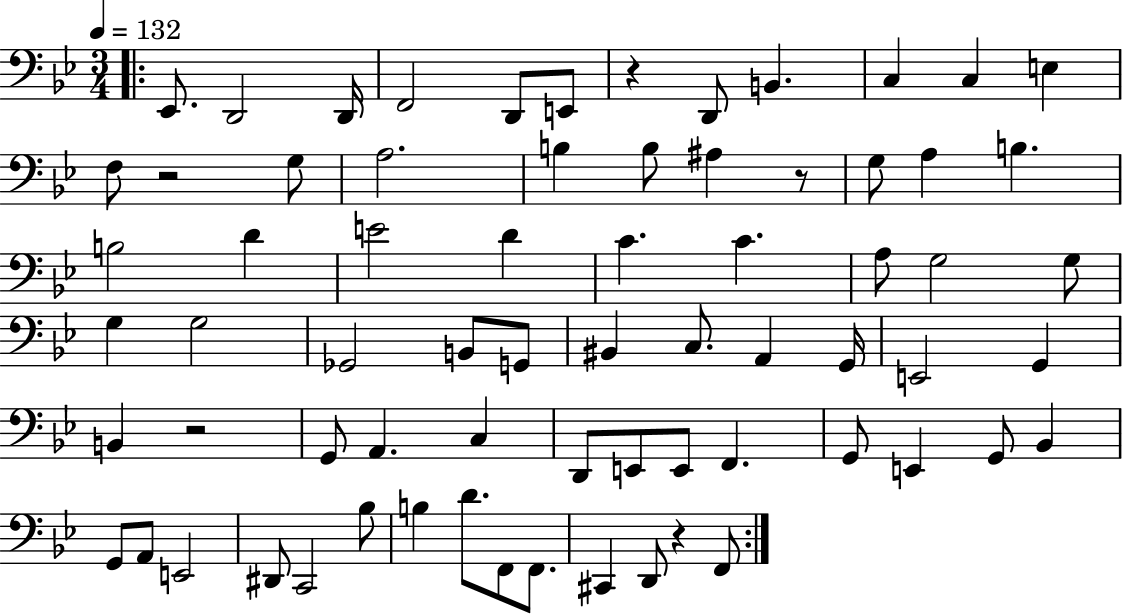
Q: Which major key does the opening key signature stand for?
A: Bb major